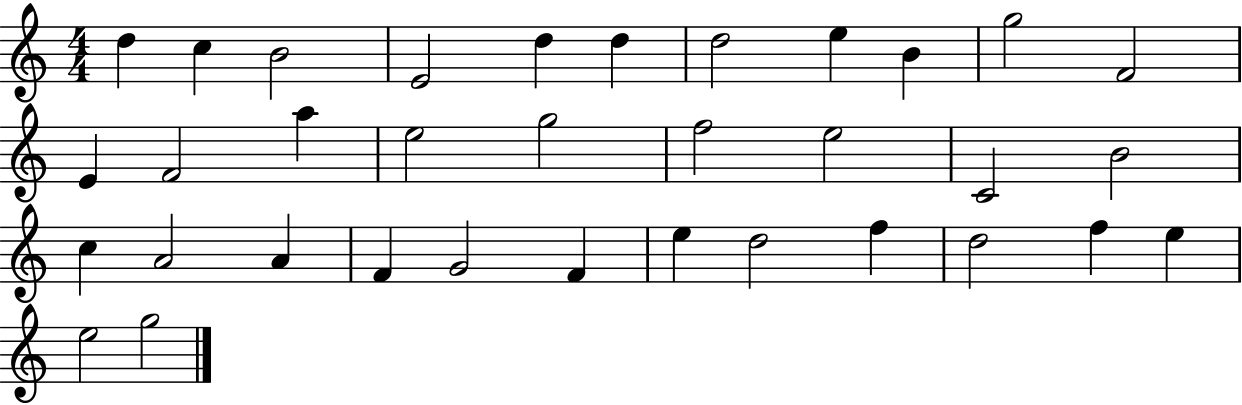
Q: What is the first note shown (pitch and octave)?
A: D5